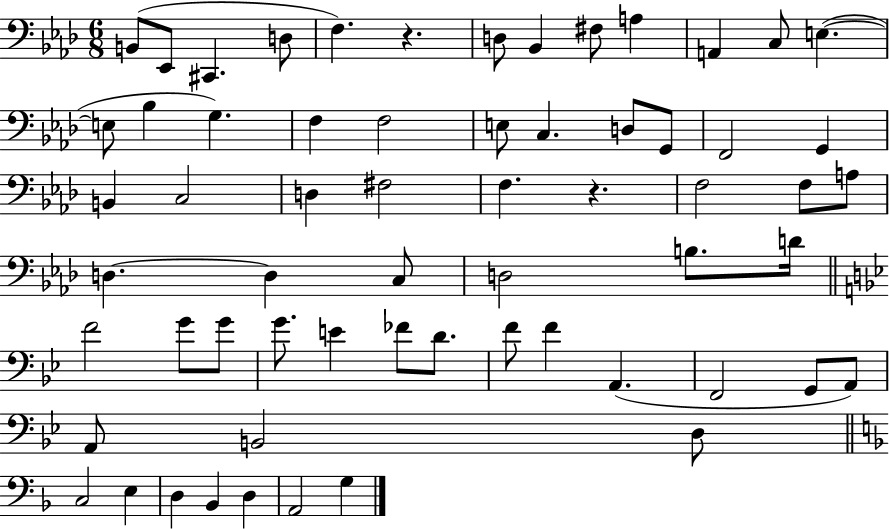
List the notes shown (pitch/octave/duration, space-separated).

B2/e Eb2/e C#2/q. D3/e F3/q. R/q. D3/e Bb2/q F#3/e A3/q A2/q C3/e E3/q. E3/e Bb3/q G3/q. F3/q F3/h E3/e C3/q. D3/e G2/e F2/h G2/q B2/q C3/h D3/q F#3/h F3/q. R/q. F3/h F3/e A3/e D3/q. D3/q C3/e D3/h B3/e. D4/s F4/h G4/e G4/e G4/e. E4/q Fb4/e D4/e. F4/e F4/q A2/q. F2/h G2/e A2/e A2/e B2/h D3/e C3/h E3/q D3/q Bb2/q D3/q A2/h G3/q